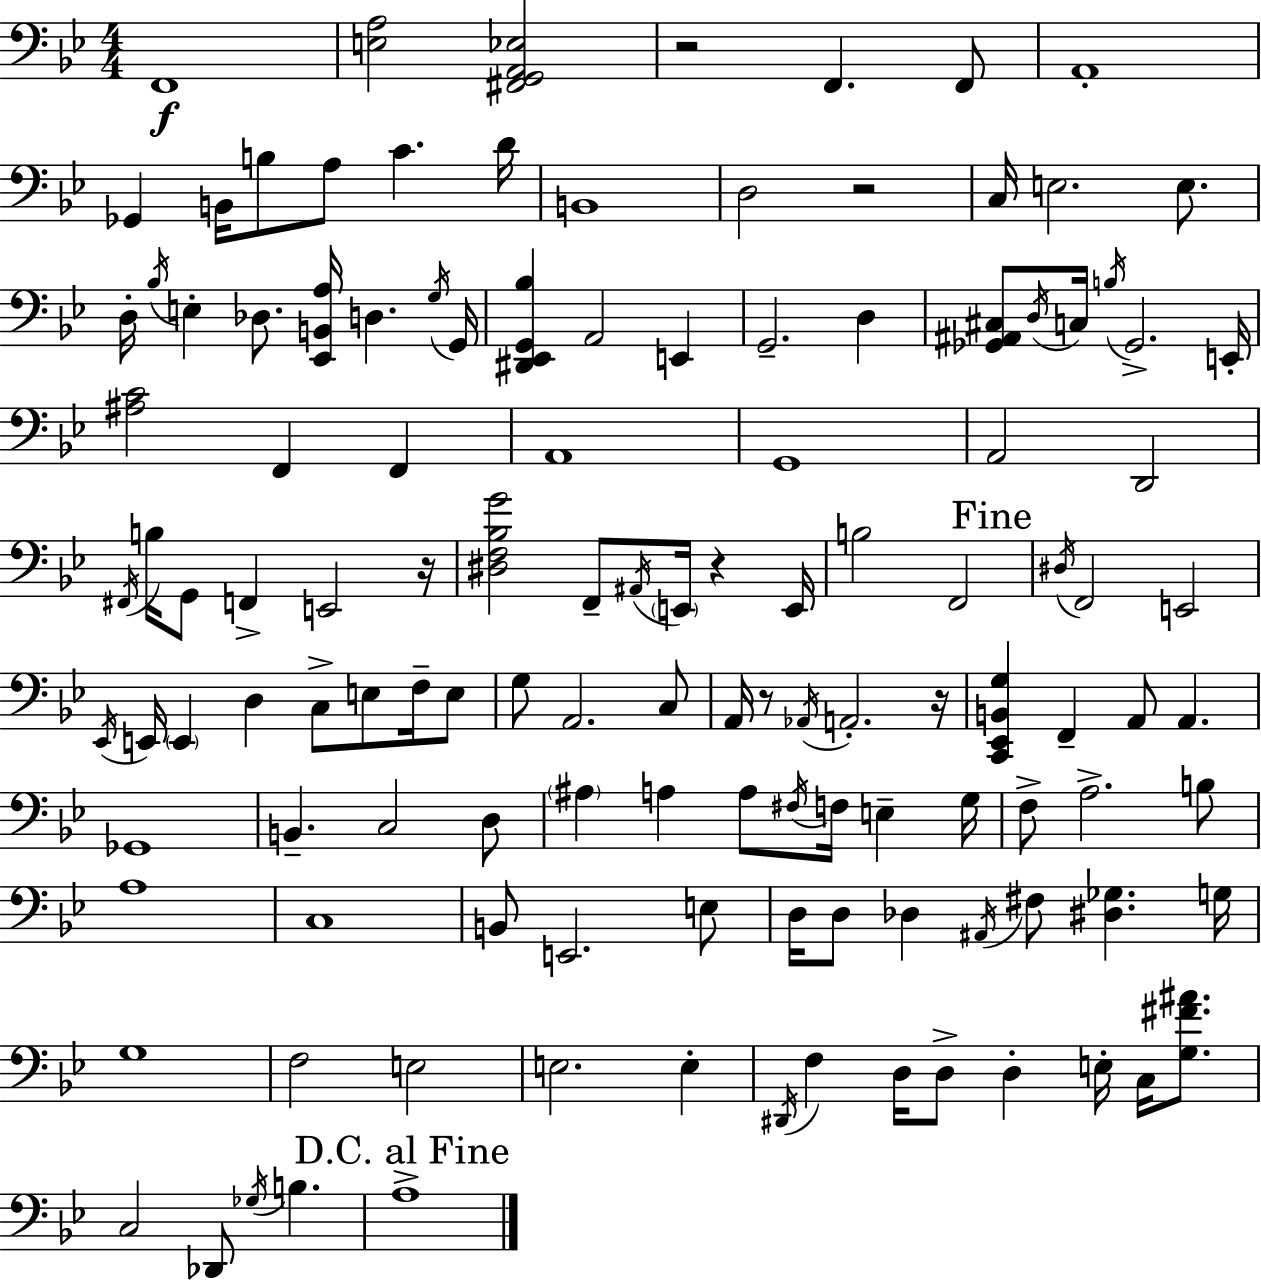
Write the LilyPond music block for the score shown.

{
  \clef bass
  \numericTimeSignature
  \time 4/4
  \key g \minor
  f,1\f | <e a>2 <fis, g, a, ees>2 | r2 f,4. f,8 | a,1-. | \break ges,4 b,16 b8 a8 c'4. d'16 | b,1 | d2 r2 | c16 e2. e8. | \break d16-. \acciaccatura { bes16 } e4-. des8. <ees, b, a>16 d4. \acciaccatura { g16 } g,16 | <dis, ees, g, bes>4 a,2 e,4 | g,2.-- d4 | <ges, ais, cis>8 \acciaccatura { d16 } c16 \acciaccatura { b16 } ges,2.-> e,16-. | \break <ais c'>2 f,4 f,4 | a,1 | g,1 | a,2 d,2 | \break \acciaccatura { fis,16 } b16 g,8 f,4-> e,2 r16 | <dis f bes g'>2 f,8-- \acciaccatura { ais,16 } \parenthesize e,16 r4 e,16 | b2 f,2 | \once \override Score.RehearsalMark.break-visibility = #begin-of-line-invisible \once \override Score.RehearsalMark.self-alignment-X = #RIGHT \mark "Fine" \acciaccatura { dis16 } f,2 e,2 | \break \acciaccatura { ees,16 } e,16 \parenthesize e,4 d4 c8-> e8 f16-- e8 | g8 a,2. c8 | a,16 r8 \acciaccatura { aes,16 } a,2.-. r16 | <c, ees, b, g>4 f,4-- a,8 a,4. | \break ges,1 | b,4.-- c2 d8 | \parenthesize ais4 a4 a8 \acciaccatura { fis16 } f16 e4-- g16 | f8-> a2.-> b8 | \break a1 | c1 | b,8 e,2. e8 | d16 d8 des4 \acciaccatura { ais,16 } fis8 <dis ges>4. g16 | \break g1 | f2 e2 | e2. e4-. | \acciaccatura { dis,16 } f4 d16 d8-> d4-. e16-. c16 <g fis' ais'>8. | \break c2 des,8 \acciaccatura { ges16 } b4. | a1-> | \once \override Score.RehearsalMark.break-visibility = #begin-of-line-invisible \once \override Score.RehearsalMark.self-alignment-X = #RIGHT \mark "D.C. al Fine" \bar "|."
}